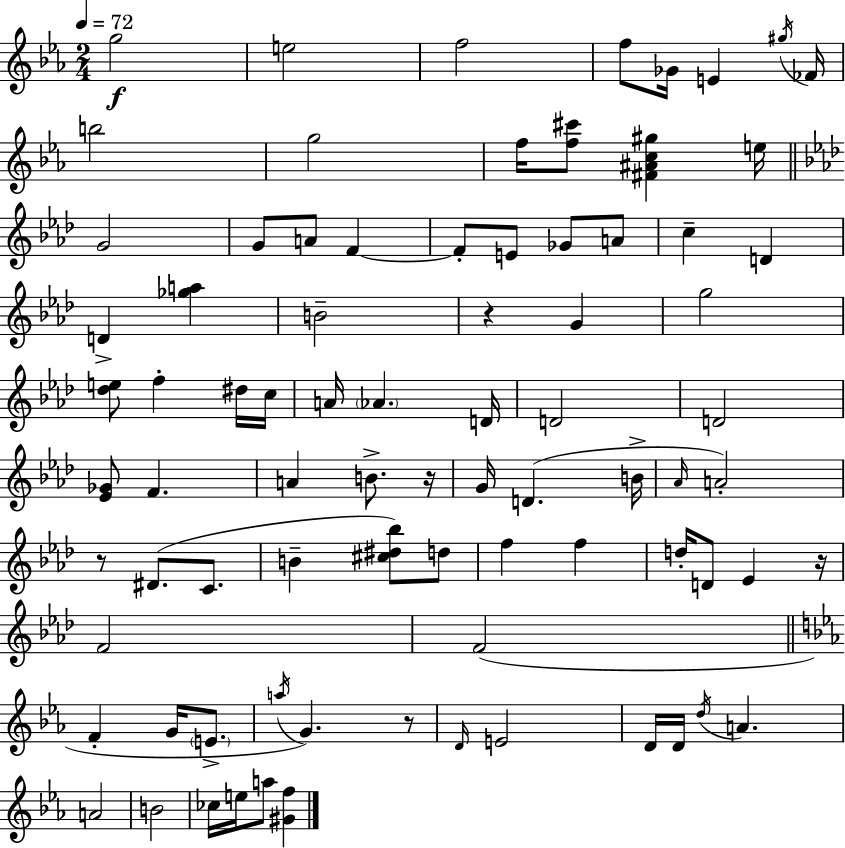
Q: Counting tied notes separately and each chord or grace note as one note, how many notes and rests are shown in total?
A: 81